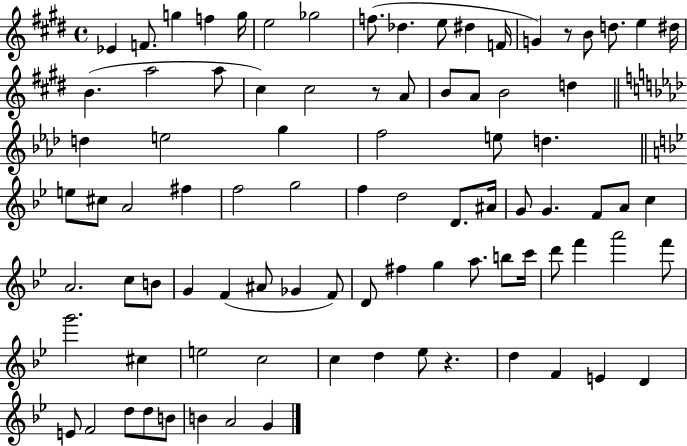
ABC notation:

X:1
T:
M:C
L:1/8
K:E
_E2 =F3/2 =g2 =f2 =g/2 | e4 _g4 | (=f3/2 _d3 e ^d2 =F/2 | =G2) z B =d3/2 e2 ^d/2 |
(B3 a4 a | c2) c4 z A | B A B4 =d2 ||
K:Fm
=d2 =e4 g2 | f4 =e =d3 ||
K:Gm
=e ^c A4 ^f2 | f4 g4 | f2 d4 D3/2 ^A/2 | G G3 F A c2 |
A6 c =B | G2 (F2 ^A _G2 F) | D ^f2 g2 a3/2 =b c'/2 | d' f'2 a'4 f' |
g'6 ^c2 | =e4 c4 | c2 d2 e z3 | d2 F2 =E2 D2 |
=E F4 d d =B | =B2 A4 G2 |]